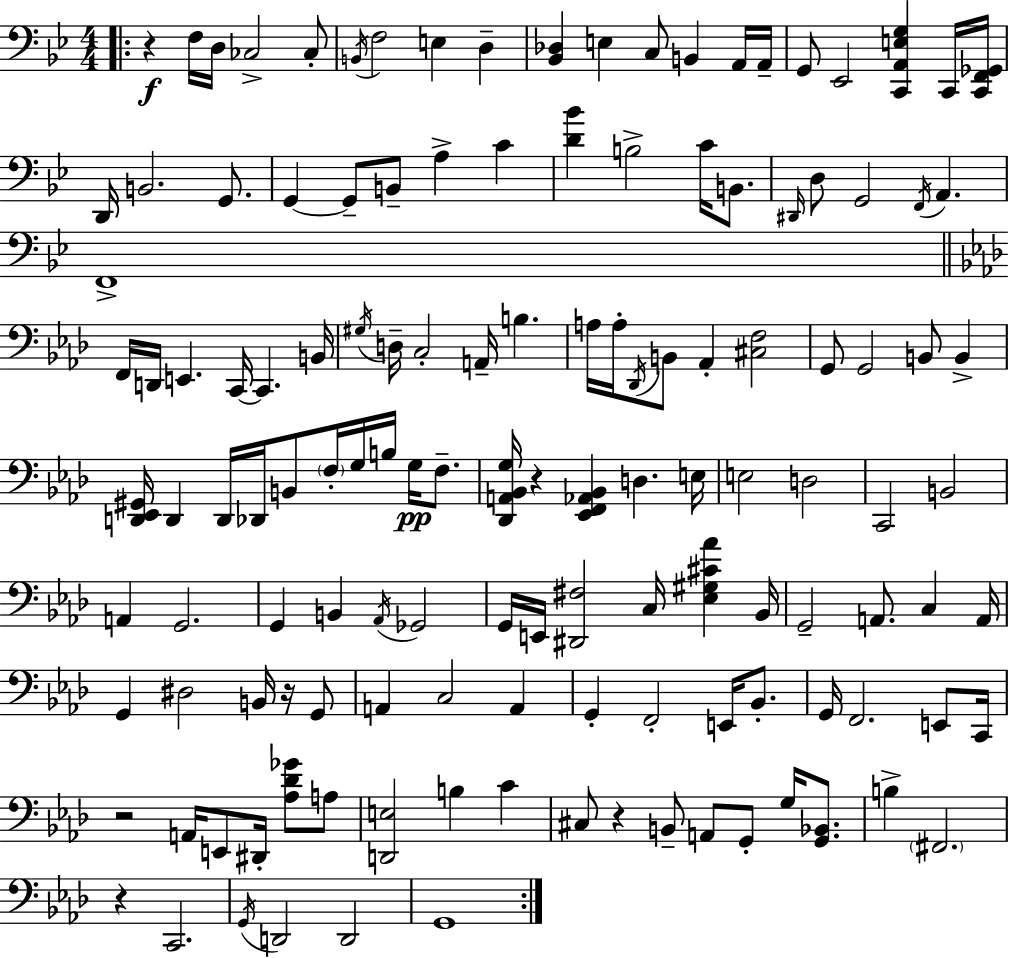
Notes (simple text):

R/q F3/s D3/s Cb3/h Cb3/e {B2/s} F3/h E3/q D3/q [Bb2,Db3]/q E3/q C3/e B2/q A2/s A2/s G2/e Eb2/h [C2,A2,E3,G3]/q C2/s [C2,F2,Gb2]/s D2/s B2/h. G2/e. G2/q G2/e B2/e A3/q C4/q [D4,Bb4]/q B3/h C4/s B2/e. {D#2/s} D3/e G2/h {F2/s} A2/q. F2/w F2/s D2/s E2/q. C2/s C2/q. B2/s {G#3/s} D3/s C3/h A2/s B3/q. A3/s A3/s {Db2/s} B2/e Ab2/q [C#3,F3]/h G2/e G2/h B2/e B2/q [D2,Eb2,G#2]/s D2/q D2/s Db2/s B2/e F3/s G3/s B3/s G3/s F3/e. [Db2,A2,Bb2,G3]/s R/q [Eb2,F2,Ab2,Bb2]/q D3/q. E3/s E3/h D3/h C2/h B2/h A2/q G2/h. G2/q B2/q {Ab2/s} Gb2/h G2/s E2/s [D#2,F#3]/h C3/s [Eb3,G#3,C#4,Ab4]/q Bb2/s G2/h A2/e. C3/q A2/s G2/q D#3/h B2/s R/s G2/e A2/q C3/h A2/q G2/q F2/h E2/s Bb2/e. G2/s F2/h. E2/e C2/s R/h A2/s E2/e D#2/s [Ab3,Db4,Gb4]/e A3/e [D2,E3]/h B3/q C4/q C#3/e R/q B2/e A2/e G2/e G3/s [G2,Bb2]/e. B3/q F#2/h. R/q C2/h. {G2/s} D2/h D2/h G2/w